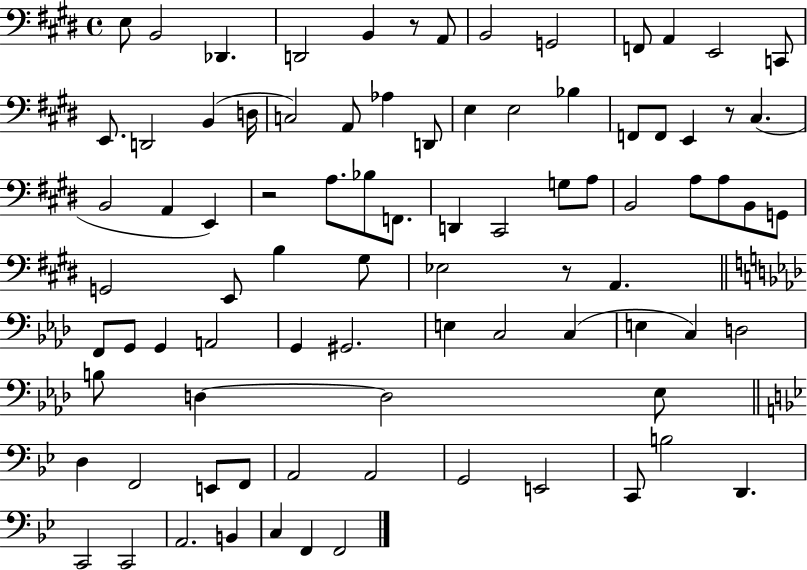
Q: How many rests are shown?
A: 4